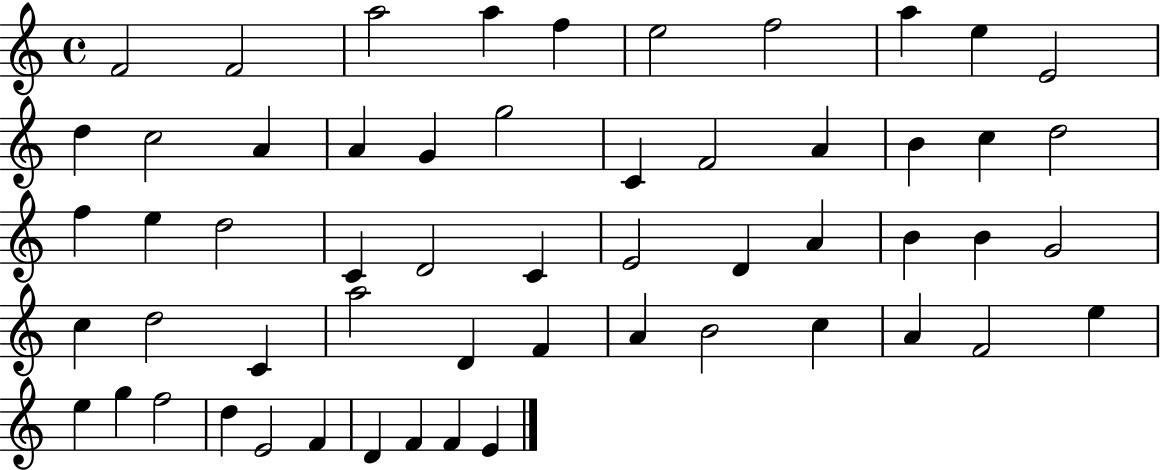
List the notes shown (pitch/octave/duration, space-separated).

F4/h F4/h A5/h A5/q F5/q E5/h F5/h A5/q E5/q E4/h D5/q C5/h A4/q A4/q G4/q G5/h C4/q F4/h A4/q B4/q C5/q D5/h F5/q E5/q D5/h C4/q D4/h C4/q E4/h D4/q A4/q B4/q B4/q G4/h C5/q D5/h C4/q A5/h D4/q F4/q A4/q B4/h C5/q A4/q F4/h E5/q E5/q G5/q F5/h D5/q E4/h F4/q D4/q F4/q F4/q E4/q